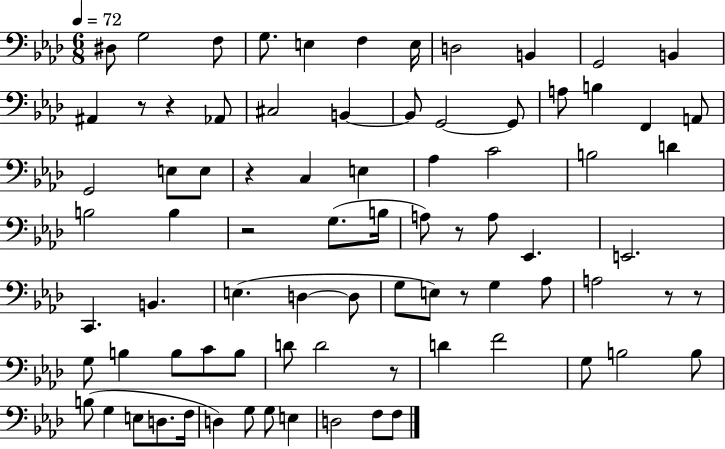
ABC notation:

X:1
T:
M:6/8
L:1/8
Q:1/4=72
K:Ab clef=bass
^D, G,4 F, | G,3/2 =E,2 F,2 =E,/2 | =D,4 =B,,2 | G,,4 =B,,2 |
^A,,2 z z2 _A,, | ^C,4 =B,,2- | =B,, G,,4- G,, | =A, =B,2 F,,2 =A,, |
G,,4 =E, =E, | z2 C,2 =E,2 | A,2 C4 | =B,4 =D2 |
=B,4 =B,2 | z4 (G,3/2 =B,/2 | =A,) z =A, E,,3 | =E,,6 |
C,,3 =B,,3 | (=E,3 =D,2- =D, | G, =E,) z G,2 A, | =A,4 z z |
G, =B,2 =B, C =B, | =D =D4 z | =D2 F4 | G, =B,4 =B, |
(=B, G,2 =E, =D,3/2 F,/2 | =D,2) G, G, =E,2 | =D,4 F, F, |]